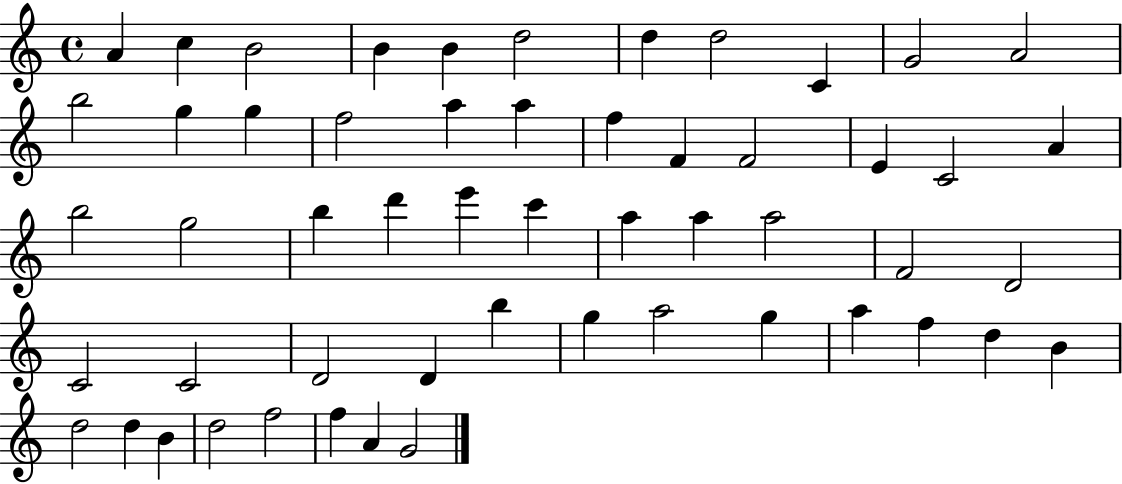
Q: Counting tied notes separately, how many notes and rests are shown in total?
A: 54